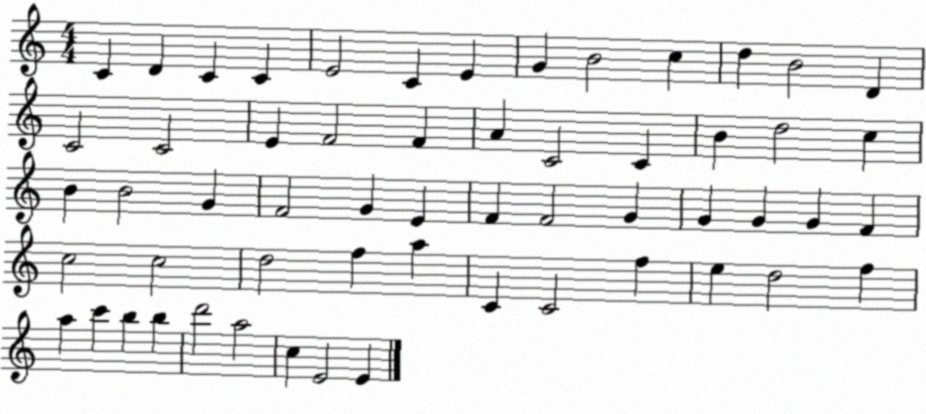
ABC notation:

X:1
T:
M:4/4
L:1/8
K:C
C2 D2 C2 C2 | E4 C2 E2 | G2 B4 c2 | d2 B4 D2 |
C4 C4 | E2 F4 F2 | A2 C4 C2 | B2 d4 c2 |
B2 B4 G2 | F4 G2 E2 | F2 F4 G2 | G2 G2 G2 F2 |
c4 c4 | d4 f2 a2 | C2 C4 f2 | e2 d4 f2 |
a2 c'2 b2 b2 | d'4 a4 | c2 E4 E2 |]